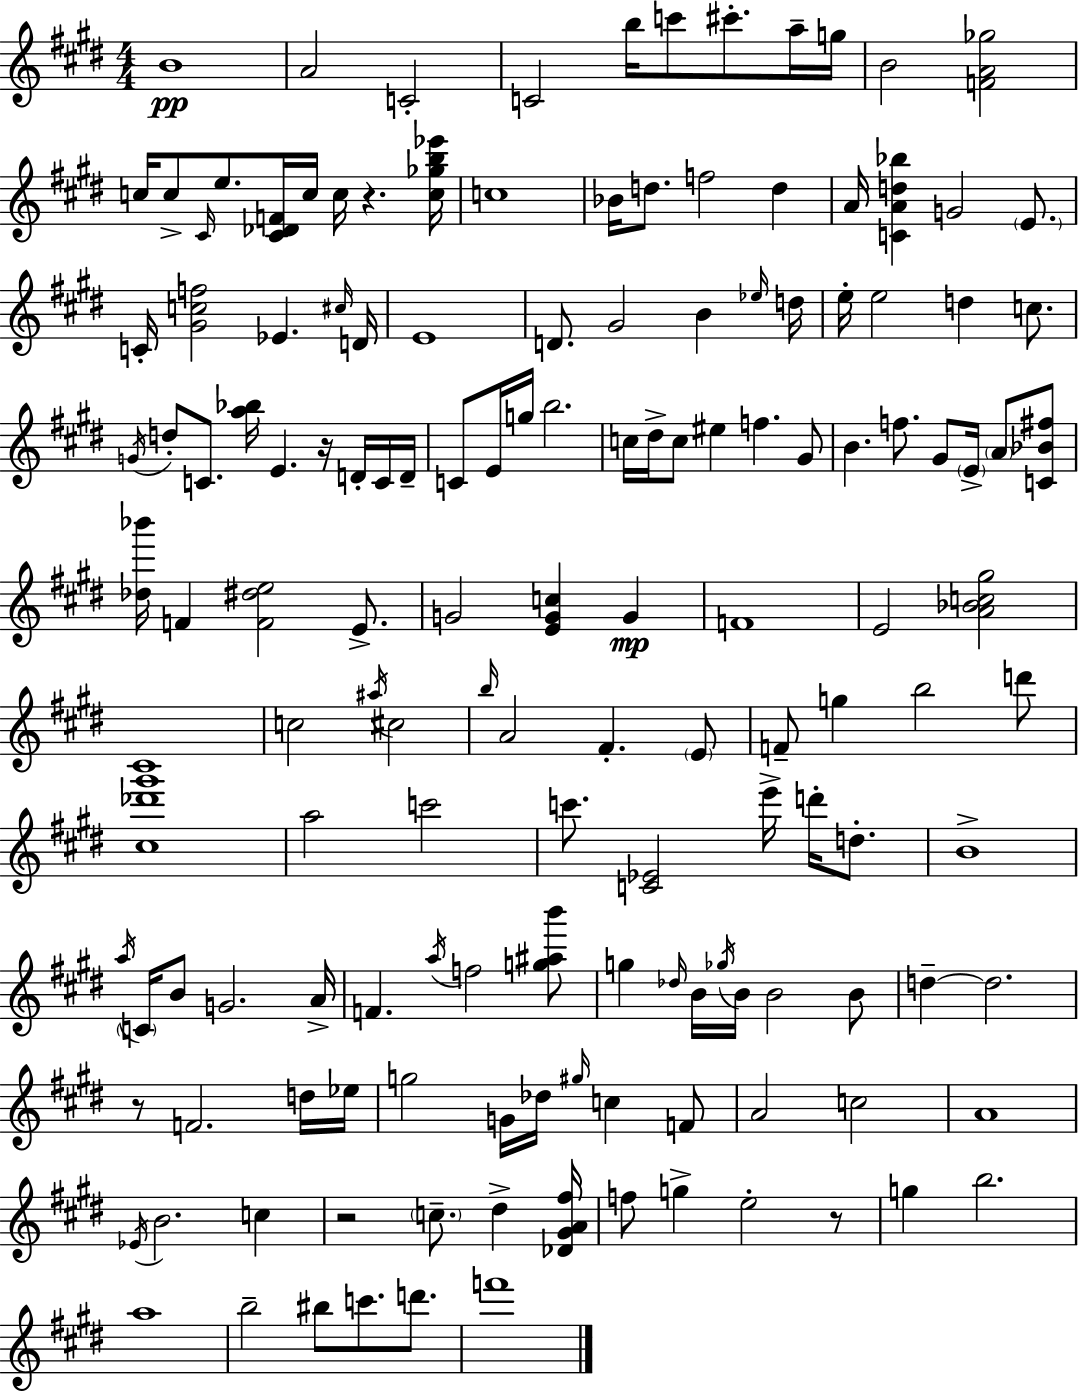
B4/w A4/h C4/h C4/h B5/s C6/e C#6/e. A5/s G5/s B4/h [F4,A4,Gb5]/h C5/s C5/e {C#4/s} E5/e. [C#4,Db4,F4]/s C5/s C5/s R/q. [C5,Gb5,B5,Eb6]/s C5/w Bb4/s D5/e. F5/h D5/q A4/s [C4,A4,D5,Bb5]/q G4/h E4/e. C4/s [G#4,C5,F5]/h Eb4/q. {C#5/s} D4/s E4/w D4/e. G#4/h B4/q {Eb5/s} D5/s E5/s E5/h D5/q C5/e. {G4/s} D5/e C4/e. [A5,Bb5]/s E4/q. R/s D4/s C4/s D4/s C4/e E4/s G5/s B5/h. C5/s D#5/s C5/e E#5/q F5/q. G#4/e B4/q. F5/e. G#4/e E4/s A4/e [C4,Bb4,F#5]/e [Db5,Bb6]/s F4/q [F4,D#5,E5]/h E4/e. G4/h [E4,G4,C5]/q G4/q F4/w E4/h [A4,Bb4,C5,G#5]/h C#4/w C5/h {A#5/s} C#5/h {B5/s} A4/h F#4/q. E4/e F4/e G5/q B5/h D6/e [C#5,Db6,G#6]/w A5/h C6/h C6/e. [C4,Eb4]/h E6/s D6/s D5/e. B4/w {A5/s} C4/s B4/e G4/h. A4/s F4/q. {A5/s} F5/h [G5,A#5,B6]/e G5/q {Db5/s} B4/s {Gb5/s} B4/s B4/h B4/e D5/q D5/h. R/e F4/h. D5/s Eb5/s G5/h G4/s Db5/s {G#5/s} C5/q F4/e A4/h C5/h A4/w {Eb4/s} B4/h. C5/q R/h C5/e. D#5/q [Db4,G#4,A4,F#5]/s F5/e G5/q E5/h R/e G5/q B5/h. A5/w B5/h B#5/e C6/e. D6/e. F6/w